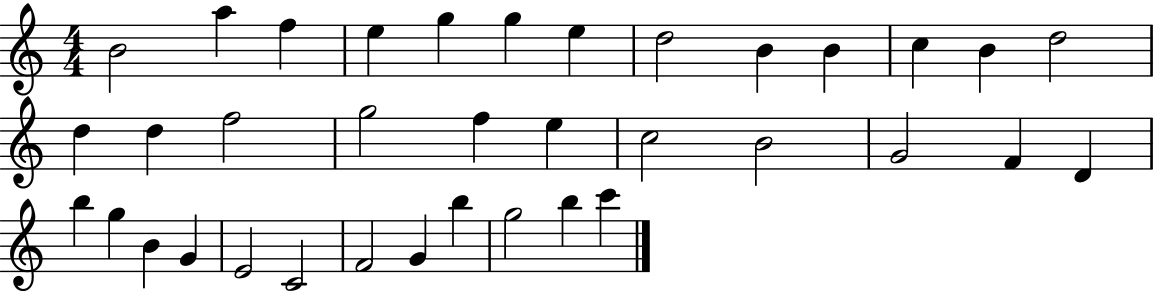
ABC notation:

X:1
T:
M:4/4
L:1/8
K:C
B4 a2 f2 | e2 g2 g2 e2 | d4 B2 B2 | c2 B2 d4 |
d2 d2 f4 | g4 f2 e2 | c4 B4 | G4 F2 D2 |
b2 g2 B2 G2 | E4 C4 | F4 G2 b2 | g4 b2 c'2 |]